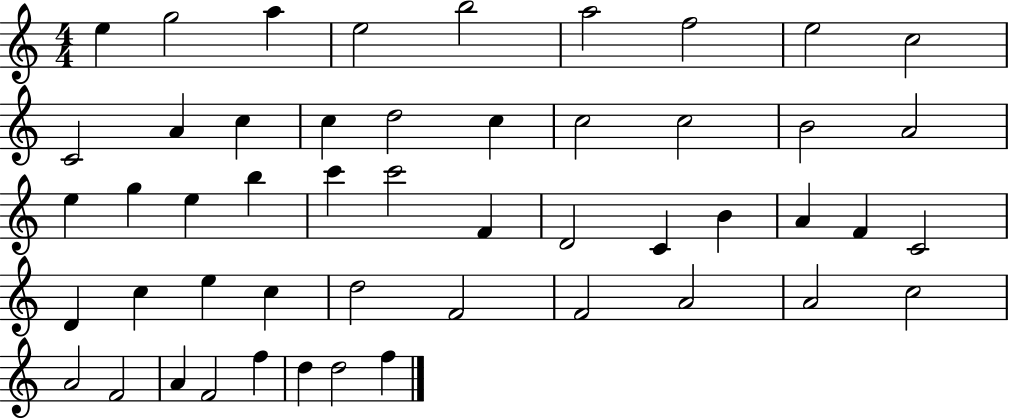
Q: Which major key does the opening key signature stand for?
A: C major